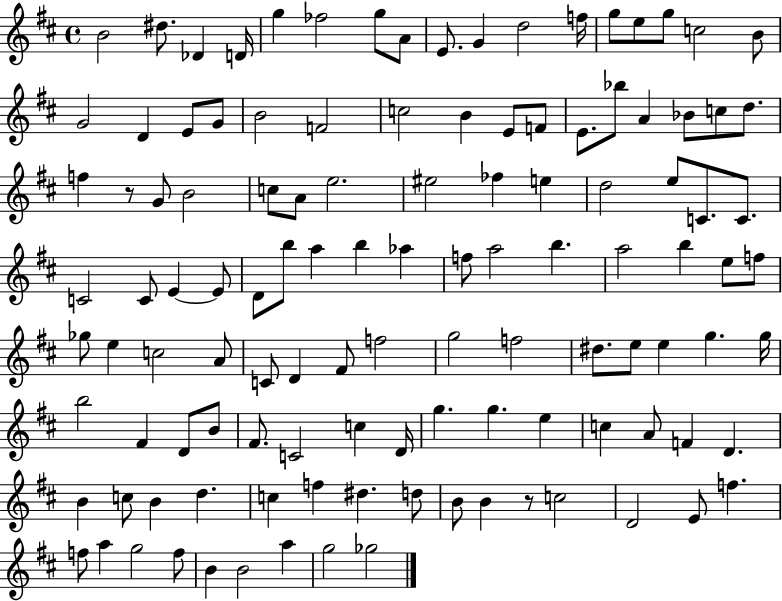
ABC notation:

X:1
T:
M:C
L:1/8
K:D
B4 ^d3/2 _D2 =D/2 | g2 _f4 g A | E3/2 G2 d4 =f/2 | g e g =c4 B |
G4 D2 E G | B4 =F4 | =c4 B2 E =F | E3/2 _b A2 _B =c d3/2 |
=f2 z G B4 | =c A e6 | ^e4 _f2 =e2 | d4 e =C3/2 =C3/2 |
=C4 =C E2- E | D b a2 b2 _a2 | =f a4 b3 | a4 b2 e =f |
_g e2 =c4 A | =C D2 F =f4 | g4 =f4 | ^d3/2 e e2 g3 g/2 |
b4 F2 D B | F3/2 =C4 =c2 D/2 | g3 g3 e2 | =c2 A =F2 D3 |
B2 =c B2 d3 | =c2 =f2 ^d3 =d | B B2 z =c4 | D4 E =f3 |
=f a2 g4 =f | B2 B4 a2 | g4 _g4 |]